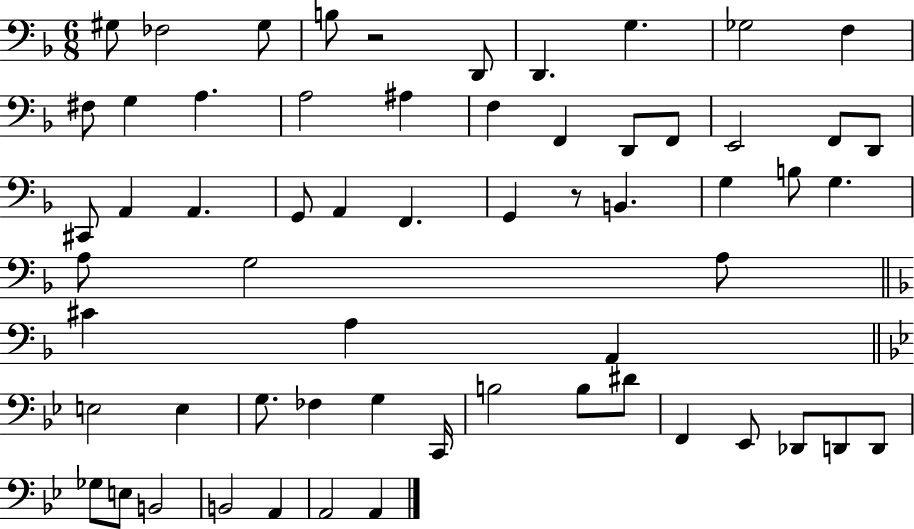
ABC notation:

X:1
T:
M:6/8
L:1/8
K:F clef=bass
^G, _F,4 ^G, | =B, z4 D,, | D,,3 G,3 | _G,4 F,2 |
^F, G,2 A,3 | A,4 ^A,2 | F,2 F,,2 D,, F,, | E,,4 F,, D,, |
^C,, A,,2 A,,3 | G,, A,,2 F,,3 | G,,2 z =B,,3 | G,2 =B, G,3 |
A, G,4 A, ||
K:Dm clef=bass
^C2 A,2 A,,2 ||
K:Bb clef=bass
=E,4 =E,2 | G,3/2 _F,2 G,2 C,,/2 | =B,4 =B, ^D | F,,2 E,, _D,, =D,, =D,, |
_G, =E, =B,,4 | =B,,4 A,,2 | A,,4 A,,2 |]